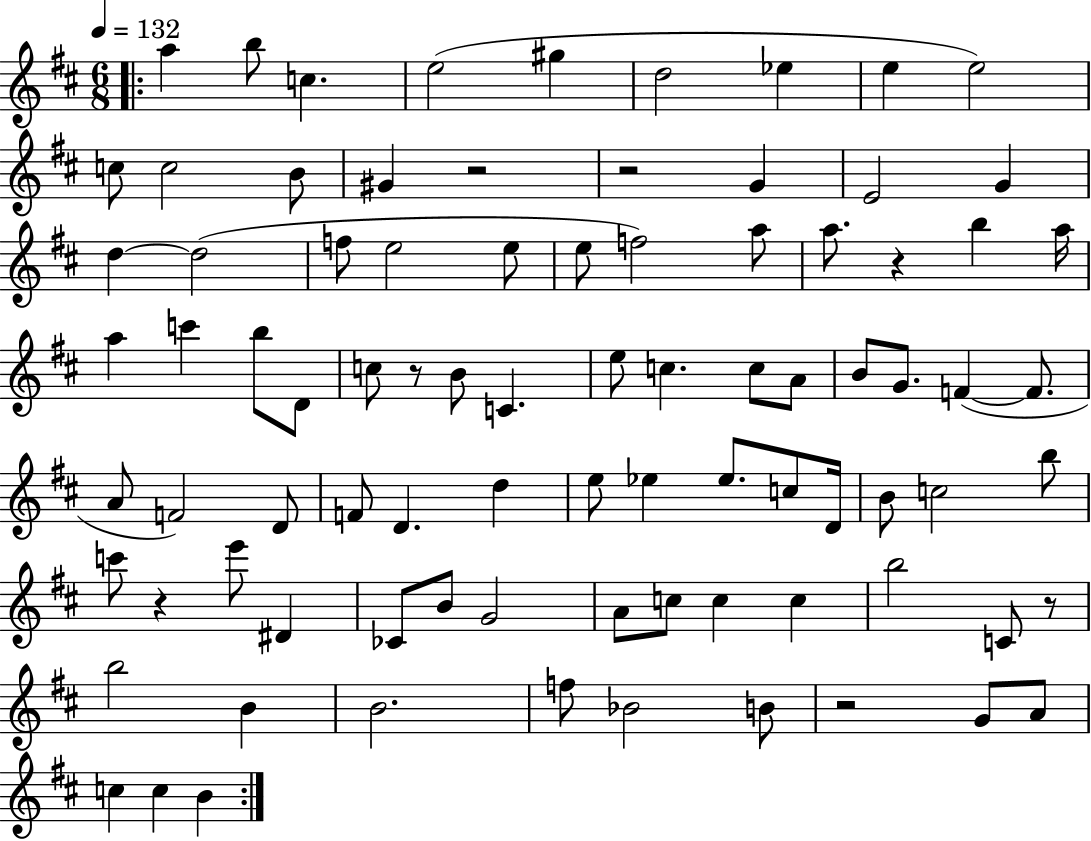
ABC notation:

X:1
T:
M:6/8
L:1/8
Q:1/4=132
K:D
|: a2 b =c3 | (e4 ^g2 | d4 _e2 | e2 e4) |
=c =c4 B | ^G2 z4 | z4 G2 | E4 G2 |
d2- (d4 | =f e4 e | e =f4) a | a3/2 z2 b2 a/2 |
a2 =c'2 b D | =c z B =C3 | e =c3 =c A | B G3/2 (=F2- =F3/2 |
A =F4) D | =F D3 d2 | e _e2 _e3/2 =c D/2 | B =c4 b |
=c' z2 e' ^D2 | _C B G4 | A =c =c2 =c2 | b4 =C z |
b4 B2 | B6 | =f _B4 =B | z4 G A |
=c2 =c2 B2 :|